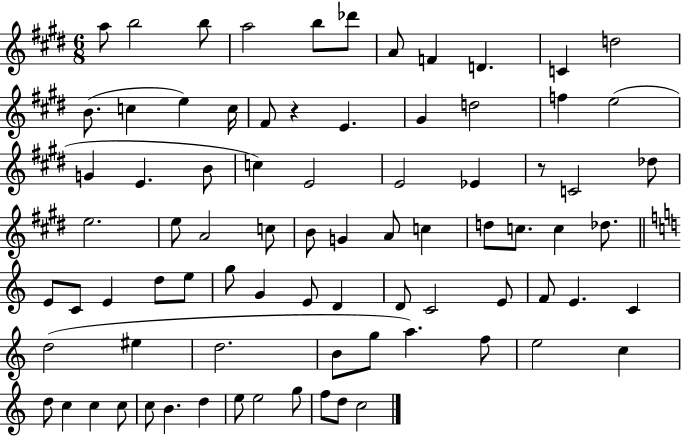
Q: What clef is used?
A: treble